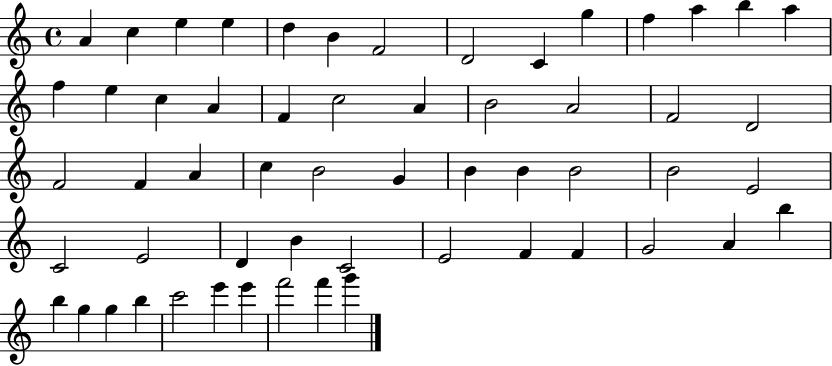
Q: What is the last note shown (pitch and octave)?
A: G6